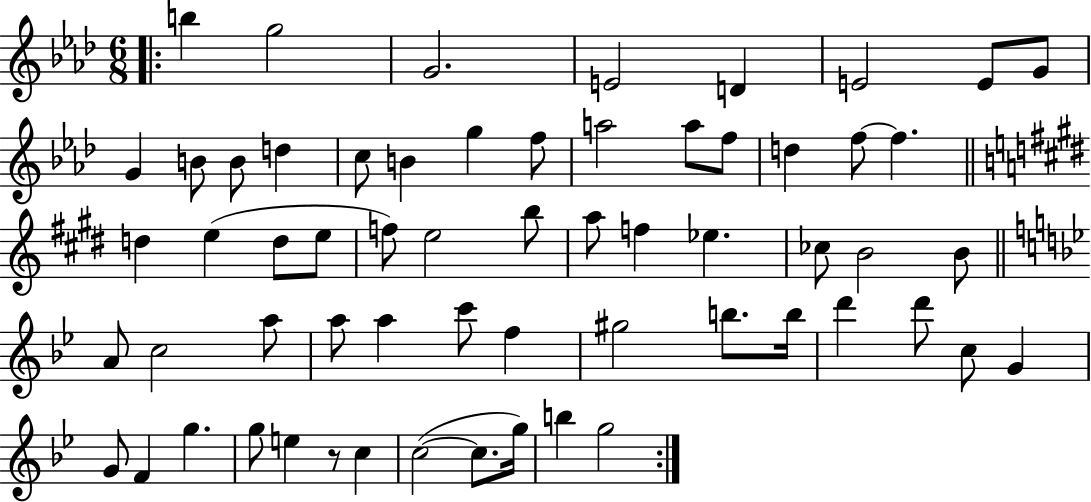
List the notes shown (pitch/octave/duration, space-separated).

B5/q G5/h G4/h. E4/h D4/q E4/h E4/e G4/e G4/q B4/e B4/e D5/q C5/e B4/q G5/q F5/e A5/h A5/e F5/e D5/q F5/e F5/q. D5/q E5/q D5/e E5/e F5/e E5/h B5/e A5/e F5/q Eb5/q. Cb5/e B4/h B4/e A4/e C5/h A5/e A5/e A5/q C6/e F5/q G#5/h B5/e. B5/s D6/q D6/e C5/e G4/q G4/e F4/q G5/q. G5/e E5/q R/e C5/q C5/h C5/e. G5/s B5/q G5/h